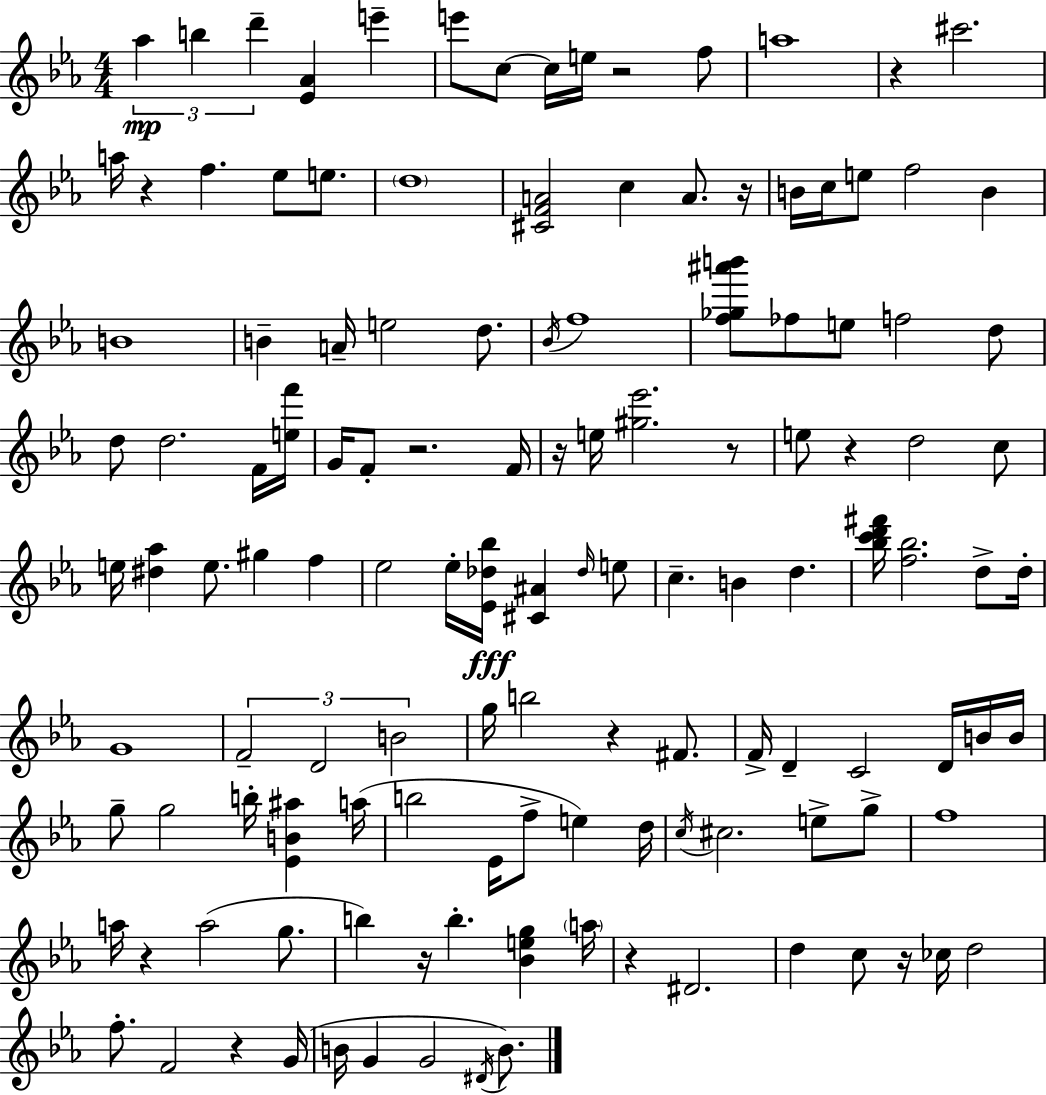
3(Ab5/q B5/q D6/q) [Eb4,Ab4]/q E6/q E6/e C5/e C5/s E5/s R/h F5/e A5/w R/q C#6/h. A5/s R/q F5/q. Eb5/e E5/e. D5/w [C#4,F4,A4]/h C5/q A4/e. R/s B4/s C5/s E5/e F5/h B4/q B4/w B4/q A4/s E5/h D5/e. {Bb4/s} F5/w [F5,Gb5,A#6,B6]/e Fb5/e E5/e F5/h D5/e D5/e D5/h. F4/s [E5,F6]/s G4/s F4/e R/h. F4/s R/s E5/s [G#5,Eb6]/h. R/e E5/e R/q D5/h C5/e E5/s [D#5,Ab5]/q E5/e. G#5/q F5/q Eb5/h Eb5/s [Eb4,Db5,Bb5]/s [C#4,A#4]/q {Db5/s} E5/e C5/q. B4/q D5/q. [Bb5,C6,D6,F#6]/s [F5,Bb5]/h. D5/e D5/s G4/w 3(F4/h D4/h B4/h) G5/s B5/h R/q F#4/e. F4/s D4/q C4/h D4/s B4/s B4/s G5/e G5/h B5/s [Eb4,B4,A#5]/q A5/s B5/h Eb4/s F5/e E5/q D5/s {C5/s} C#5/h. E5/e G5/e F5/w A5/s R/q A5/h G5/e. B5/q R/s B5/q. [Bb4,E5,G5]/q A5/s R/q D#4/h. D5/q C5/e R/s Cb5/s D5/h F5/e. F4/h R/q G4/s B4/s G4/q G4/h {D#4/s} B4/e.